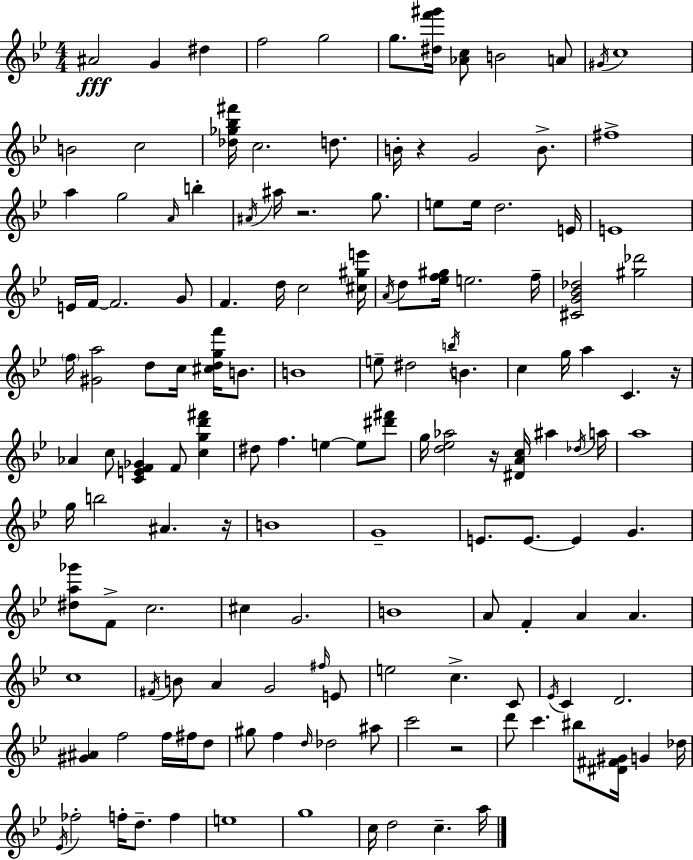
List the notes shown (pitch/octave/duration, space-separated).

A#4/h G4/q D#5/q F5/h G5/h G5/e. [D#5,F6,G#6]/s [Ab4,C5]/e B4/h A4/e {G#4/s} C5/w B4/h C5/h [Db5,Gb5,Bb5,F#6]/s C5/h. D5/e. B4/s R/q G4/h B4/e. F#5/w A5/q G5/h {A4/s} B5/q {A#4/s} A#5/s R/h. G5/e. E5/e E5/s D5/h. E4/s E4/w E4/s F4/s F4/h. G4/e F4/q. D5/s C5/h [C#5,G#5,E6]/s {A4/s} D5/e [Eb5,F5,G#5]/s E5/h. F5/s [C#4,G4,Bb4,Db5]/h [G#5,Db6]/h F5/s [G#4,A5]/h D5/e C5/s [C#5,D5,G5,F6]/s B4/e. B4/w E5/e D#5/h {B5/s} B4/q. C5/q G5/s A5/q C4/q. R/s Ab4/q C5/e [C4,E4,F4,Gb4]/q F4/e [C5,G5,D6,F#6]/q D#5/e F5/q. E5/q E5/e [D#6,F#6]/e G5/s [D5,Eb5,Ab5]/h R/s [D#4,A4,C5]/s A#5/q {Db5/s} A5/s A5/w G5/s B5/h A#4/q. R/s B4/w G4/w E4/e. E4/e. E4/q G4/q. [D#5,A5,Gb6]/e F4/e C5/h. C#5/q G4/h. B4/w A4/e F4/q A4/q A4/q. C5/w {F#4/s} B4/e A4/q G4/h {F#5/s} E4/e E5/h C5/q. C4/e {Eb4/s} C4/q D4/h. [G#4,A#4]/q F5/h F5/s F#5/s D5/e G#5/e F5/q {D5/s} Db5/h A#5/e C6/h R/h D6/e C6/q. B#5/e [D#4,F#4,G#4]/s G4/q Db5/s {Eb4/s} Fb5/h F5/s D5/e. F5/q E5/w G5/w C5/s D5/h C5/q. A5/s